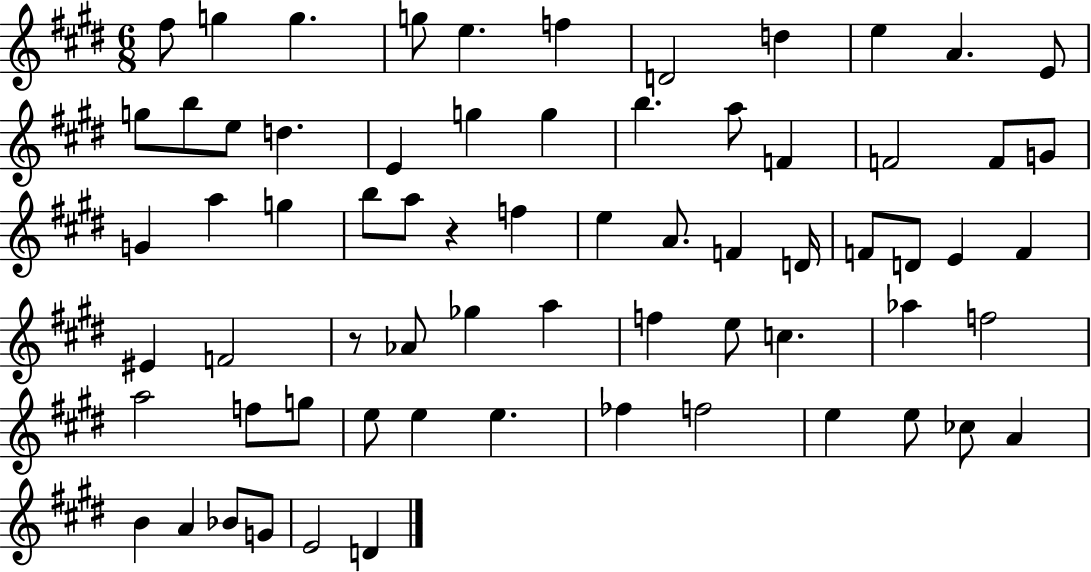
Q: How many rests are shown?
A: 2